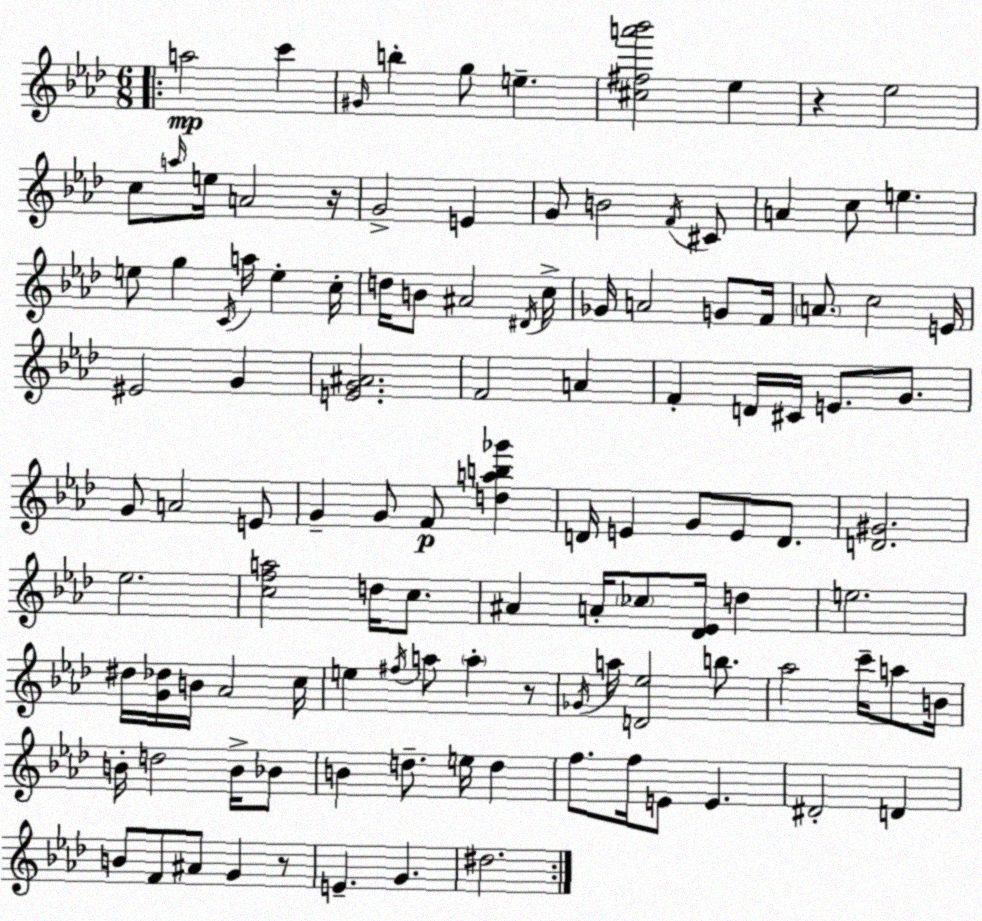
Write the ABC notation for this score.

X:1
T:
M:6/8
L:1/8
K:Ab
|: !mp!=a4 c'2 | {^G/2} .=b2 =g !tenuto!=e3 | [^c^f=a'b']4 e2 | z2 e4 |
c {=a/2} =e/2 =A4 z/2 | !accent!G4 =E2 | G =B4 {/F/2} ^C | =A2 c =e3 |
=e g2 {/C/2} =a/2 .=e2 .c/2 | =d/2 =B ^A4 {/^D/2} !accent!c/2 | _G/2 =A4 =G F/2 | =A3/2 c4 =E/2 |
^E4 G2 | [=EG^A]6 | F4 =A2 | .F2 =D/2 ^C/2 =E3/2 G3/2 |
G =A4 =E | !tenuto!G2 G !p!F [=d=a=b_g']2 | =D/2 =E2 G =E =D3/2 | [=D^G]6 |
e6 | [cf=a]4 =d/2 c3/2 | ^A2 .=A/2 _c [DE]/2 =d2 | =e6 |
^d/2 [G_d]/2 =B/2 A4 c/2 | =e2 {/^f/2} =a .=a2 z | {/_G/2} =a/2 [=De]4 =b3/2 | a4 !tenuto!c'/2 =a =B/2 |
.=B/2 =d4 !accent!=B/2 _B | =B2 !tenuto!=d3/2 =e/2 =d2 | f3/2 f/2 =E =E3 | .^D4 =D2 |
=B F ^A G2 z | !tenuto!=E3 G3 | ^d6 :|